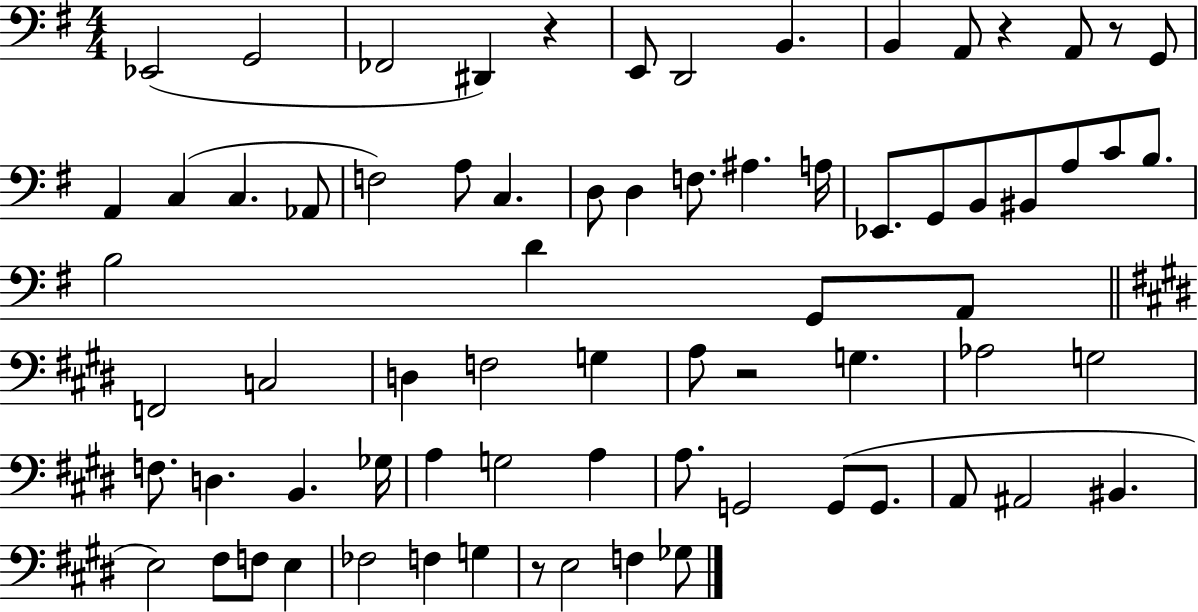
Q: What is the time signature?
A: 4/4